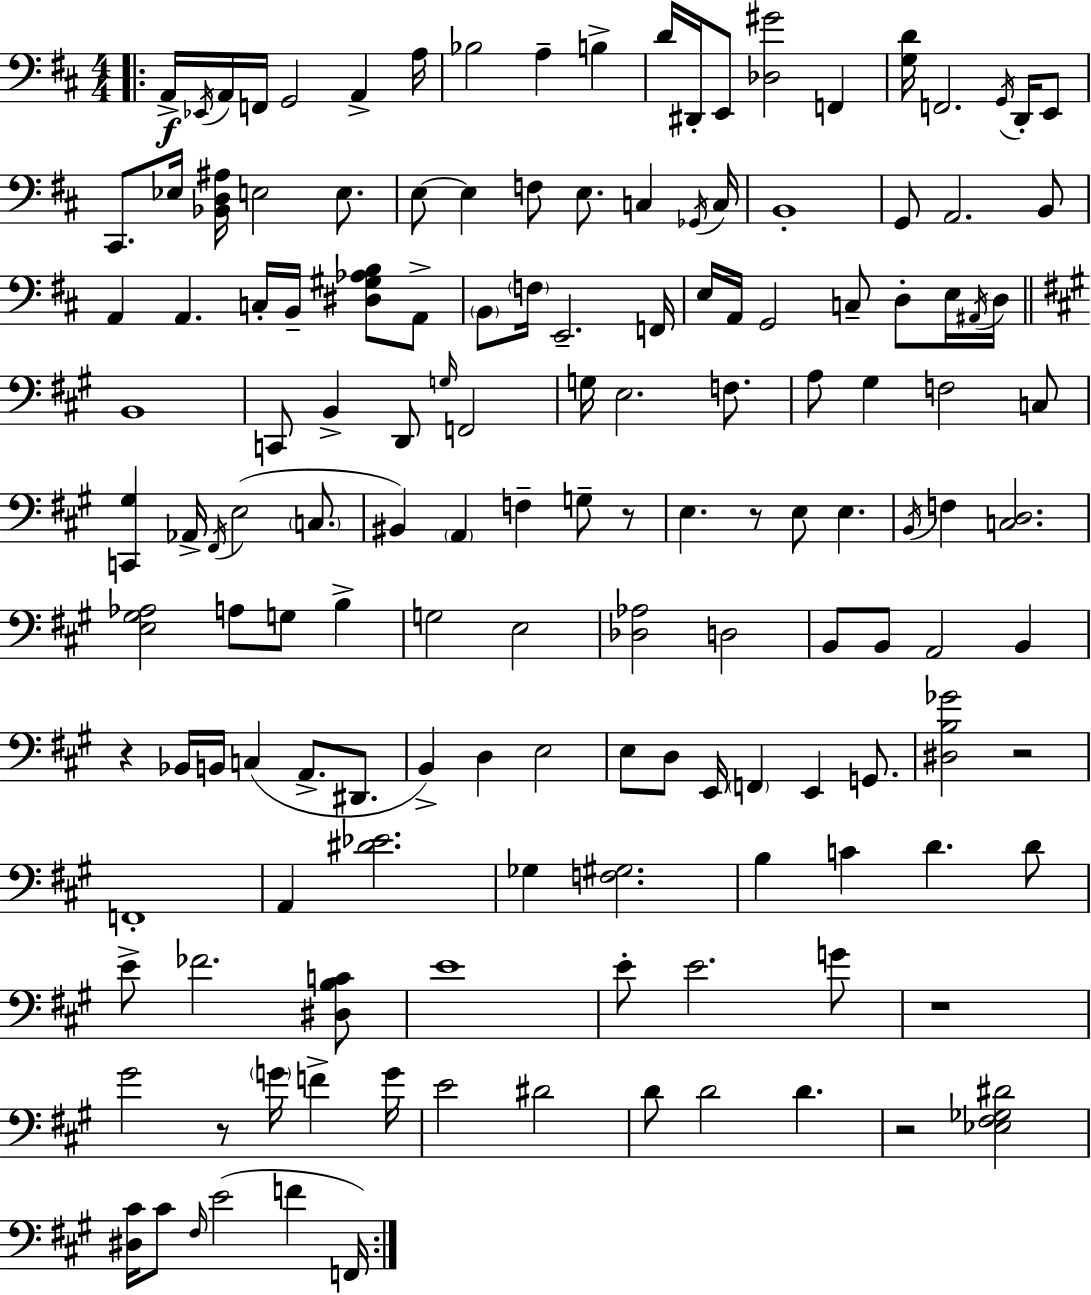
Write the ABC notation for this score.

X:1
T:
M:4/4
L:1/8
K:D clef=bass
|: !f!!accent!A,,/2 {/_E,,/2} A,,/2 =F,,/2 G,,4 !accent!A,,2 A,/2 | _B,4 !tenuto!A,2 !accent!=B,2 | D/2 .^D,,/2 E,, [_D,^G]4 =F,,2 | [G,D]/2 =F,,6 {/G,,/2} .D,,/2 E,, |
C,,3/2 _E,/2 [_B,,D,^A,]/2 =E,4 =E,3/2 | E,- E,2 =F, E,3/2 =C,2 {/_G,,/2} =C,/2 | .B,,8 | G,, A,,6 B,, |
A,,2 A,,3 .=C,/2 !tenuto!B,,/2 [^D,^G,_A,B,] !accent!=A,, | B,, =F,/2 !tenuto!E,,6 =F,,/2 | E,/2 A,,/2 G,,4 !tenuto!=C, .D, E,/2 {/^A,,/2} D,/2 ||
K:A clef=bass
B,,8 | =C,, !accent!B,,2 D,, {=G,/2} =F,,4 | =G,/2 E,6 =F,3/2 | A, G,2 =F,4 =C, |
[=C,,G,]2 !accent!_A,,/2 {/F,,/2} (E,4 =C,3/2 | ^B,,2) A,,2 !tenuto!=F,2 !tenuto!=G, z | E,3 z E, E,3 | {/B,,/2} =F,2 [=C,D,]6 |
[E,G,_A,]4 =A, =G, !accent!B,2 | =G,4 E,4 | [_D,_A,]4 =D,4 | B,, B,, A,,4 B,,2 |
z2 _B,,/2 =B,,/2 (=C,2 !accent!A,,3/2 ^D,,3/2 | !accent!B,,2) D,2 E,4 | E, D, E,,/2 =F,,2 E,,2 =G,,3/2 | [^D,B,_G]4 z4 |
.=F,,8 | A,,2 [^D_E]6 | _G,2 [=F,^G,]6 | B,2 =C2 D3 D |
!accent!E _F6 [^D,B,=C] | E8 | .E E6 =G | z8 |
G4 z =G/2 !accent!=F2 =G/2 | E4 ^D4 | D D4 D3 | z4 [_E,F,_G,^D]4 |
[^D,C]/2 C {F,/2} (E4 =F2 =F,,/2) :|